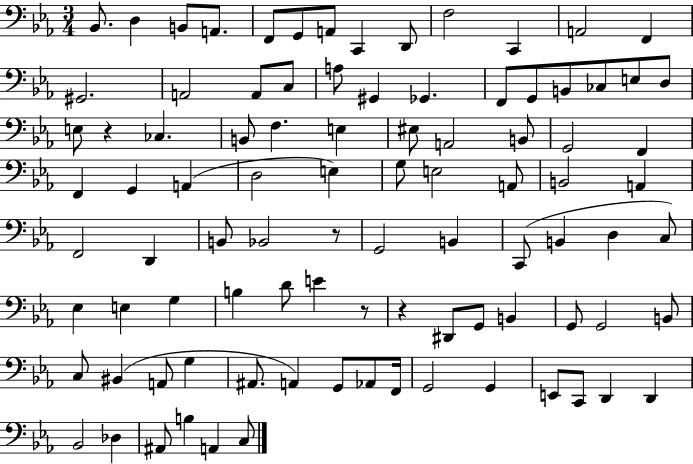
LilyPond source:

{
  \clef bass
  \numericTimeSignature
  \time 3/4
  \key ees \major
  bes,8. d4 b,8 a,8. | f,8 g,8 a,8 c,4 d,8 | f2 c,4 | a,2 f,4 | \break gis,2. | a,2 a,8 c8 | a8 gis,4 ges,4. | f,8 g,8 b,8 ces8 e8 d8 | \break e8 r4 ces4. | b,8 f4. e4 | eis8 a,2 b,8 | g,2 f,4 | \break f,4 g,4 a,4( | d2 e4) | g8 e2 a,8 | b,2 a,4 | \break f,2 d,4 | b,8 bes,2 r8 | g,2 b,4 | c,8( b,4 d4 c8) | \break ees4 e4 g4 | b4 d'8 e'4 r8 | r4 dis,8 g,8 b,4 | g,8 g,2 b,8 | \break c8 bis,4( a,8 g4 | ais,8. a,4) g,8 aes,8 f,16 | g,2 g,4 | e,8 c,8 d,4 d,4 | \break bes,2 des4 | ais,8 b4 a,4 c8 | \bar "|."
}